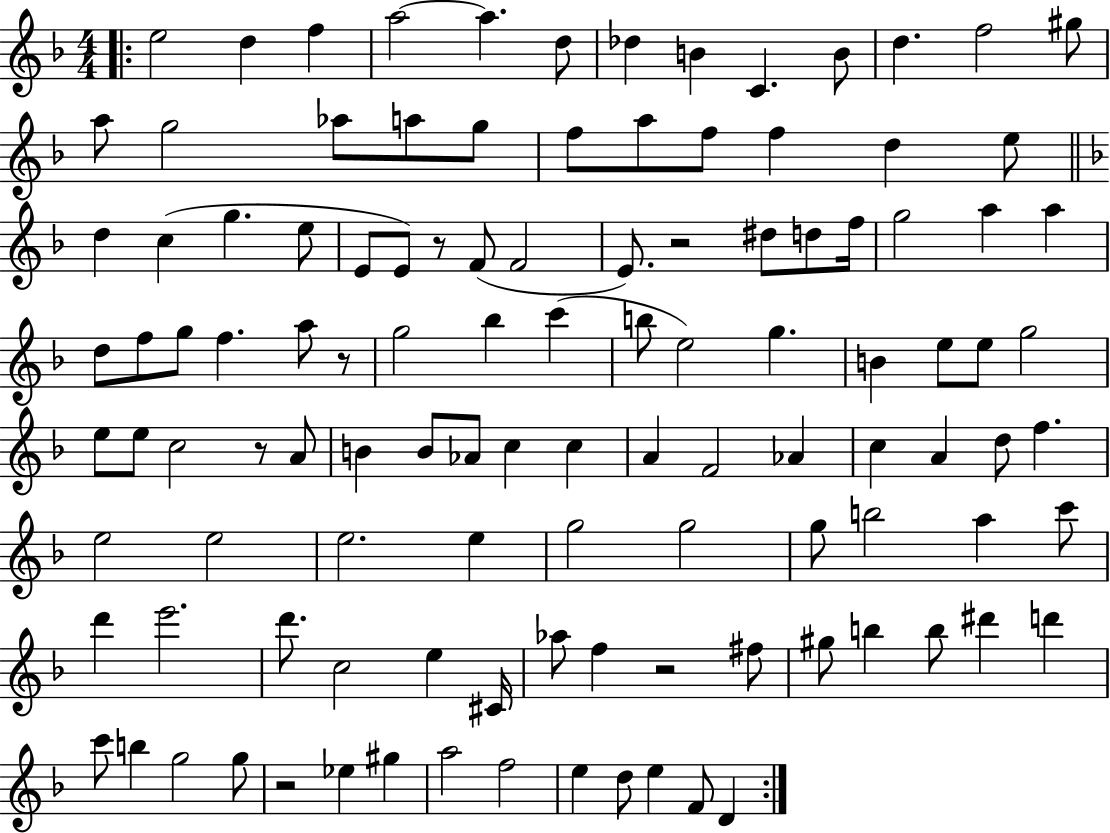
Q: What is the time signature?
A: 4/4